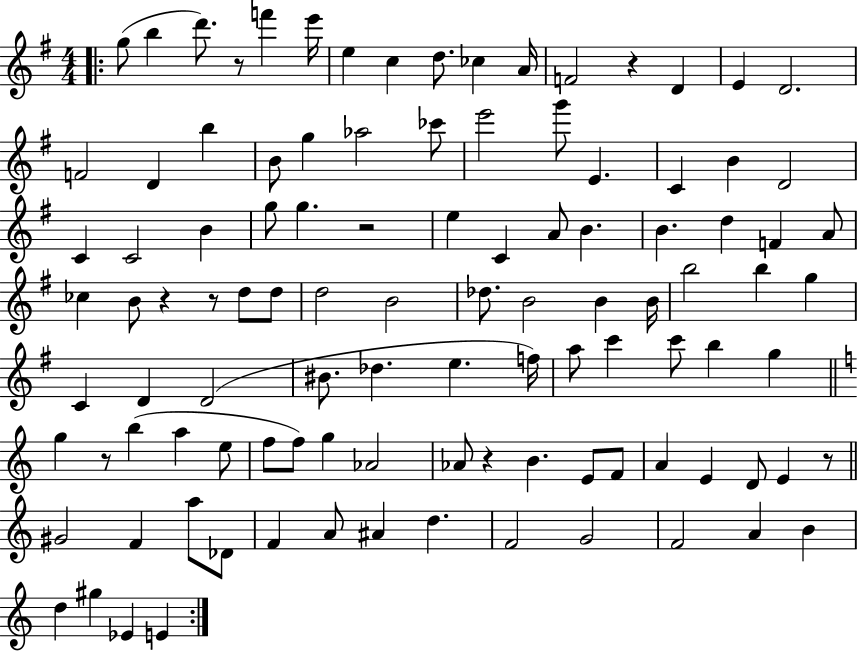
X:1
T:
M:4/4
L:1/8
K:G
|: (g b2 d'3/2) z =f'2 e'/2 | e2 c2 d3/2 _c2 A/2 | =F4 z2 D2 | E2 D6 |
=F4 D2 b2 | B g2 _a4 _c' | e'4 g' E3 | C2 B2 D4 |
C2 C4 B2 | g g3 z4 | e2 C2 A B3 | B3 d2 =F2 A |
_c2 B z2 z d d | d4 B4 | _d3/2 B4 B2 B/2 | b4 b2 g2 |
C2 D2 (D4 | ^B3/2 _d3 e3 =f/2) | a c'2 c' b2 g2 ||
K:Am
g2 z (b2 a2 e | f f) g2 _A4 | _A z2 B3 E F | A2 E2 D E2 z ||
K:C
^G4 F2 a _D | F2 A ^A2 d3 | F4 G4 | F4 A2 B2 |
d2 ^g2 _E2 =E2 :|